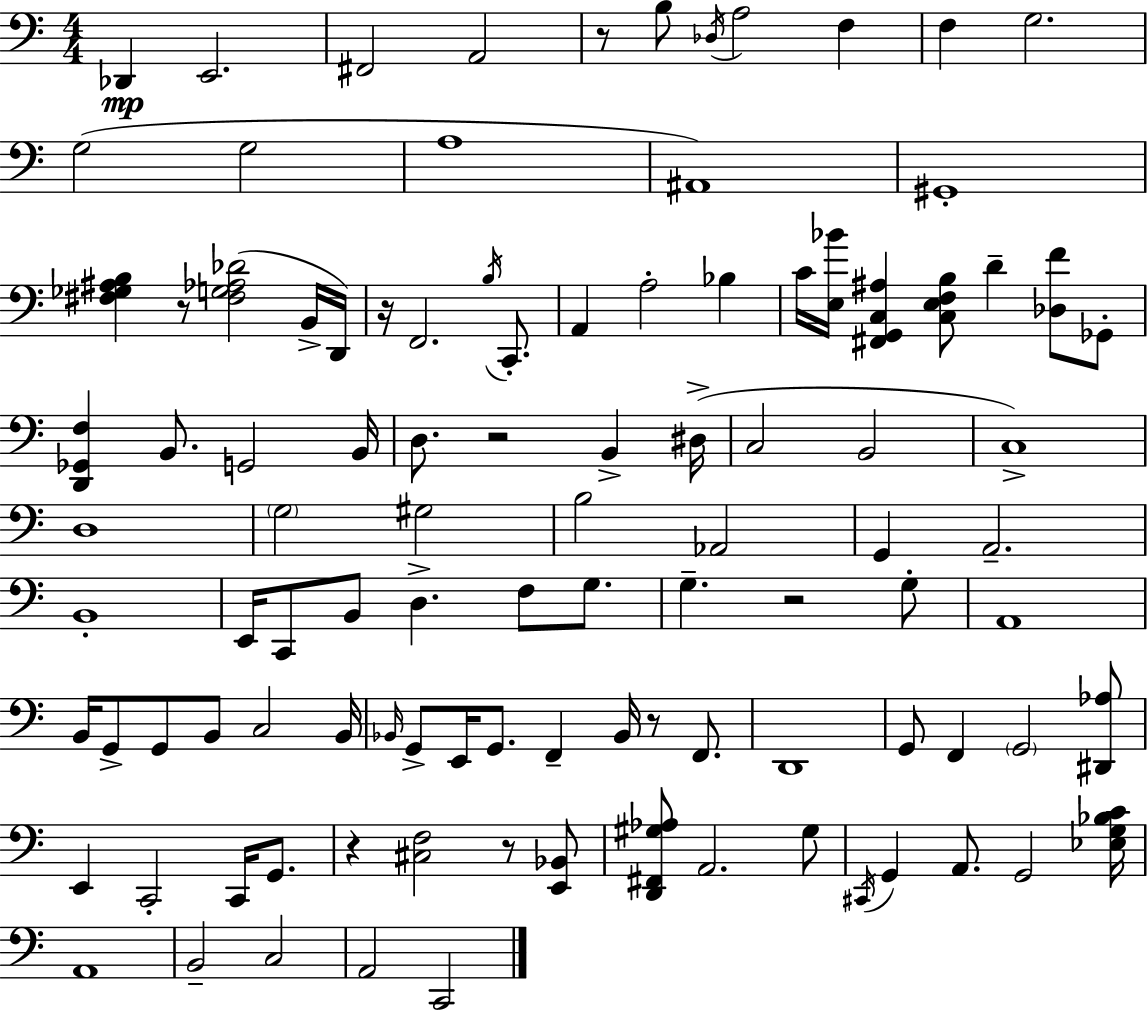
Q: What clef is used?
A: bass